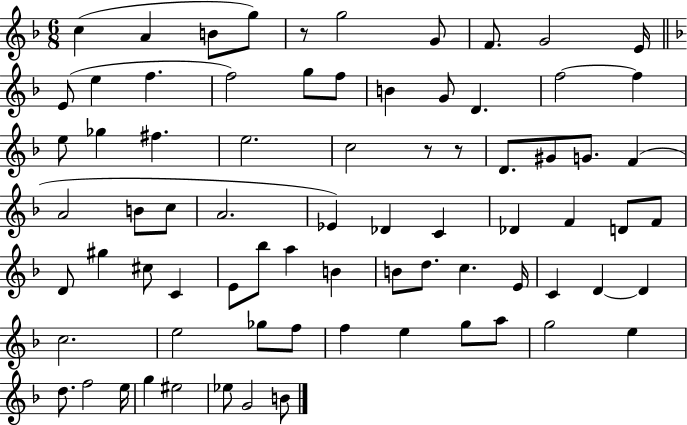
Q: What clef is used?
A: treble